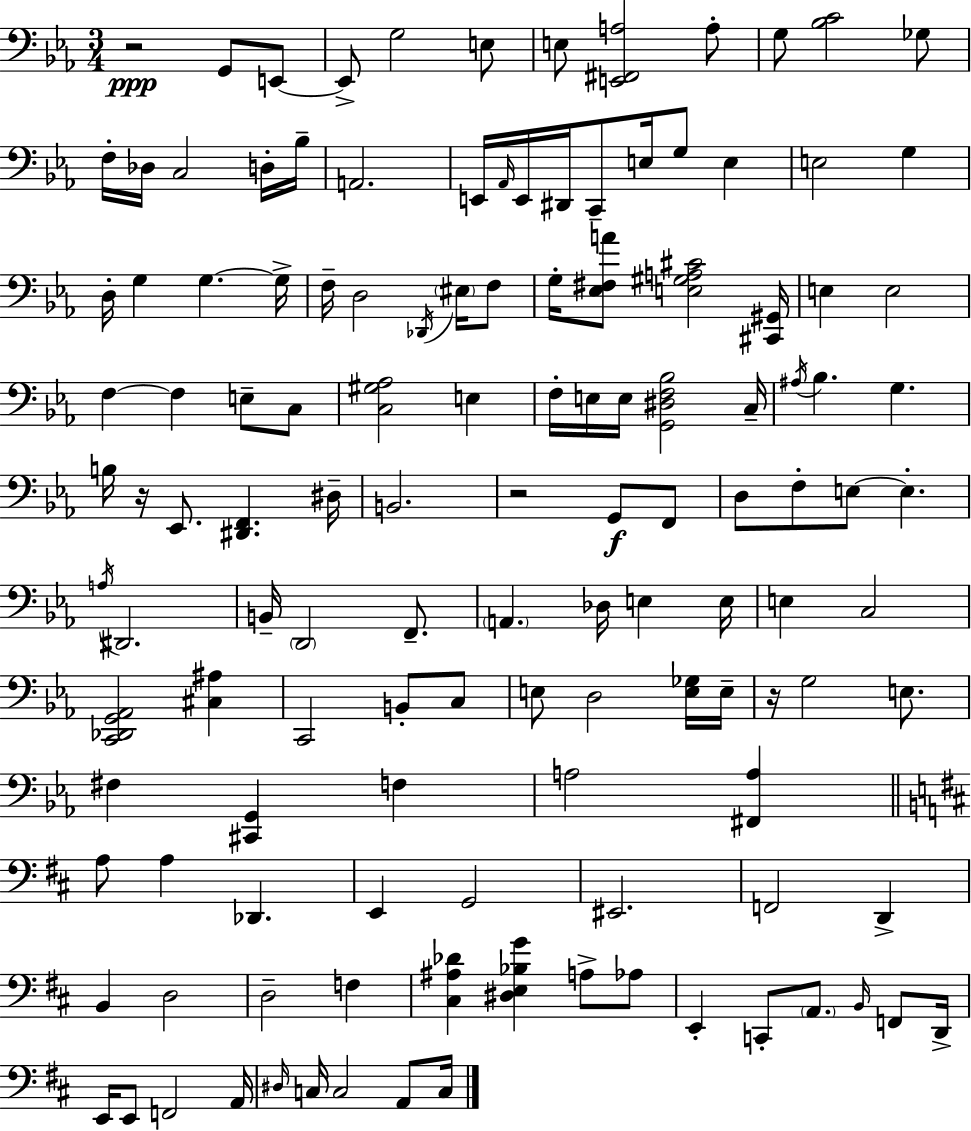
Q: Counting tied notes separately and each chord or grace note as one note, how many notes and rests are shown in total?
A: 129